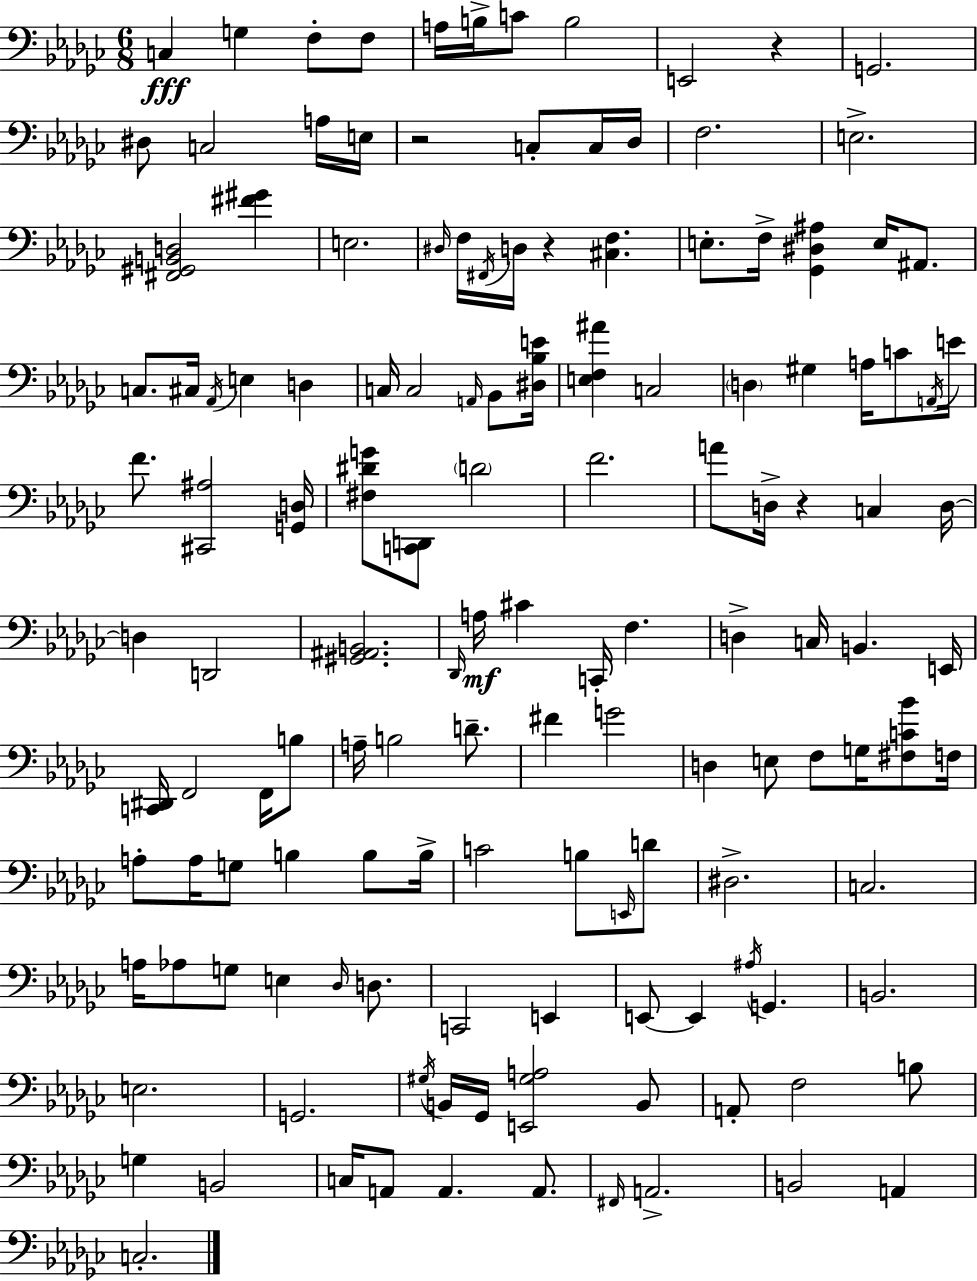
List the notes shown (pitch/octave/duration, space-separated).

C3/q G3/q F3/e F3/e A3/s B3/s C4/e B3/h E2/h R/q G2/h. D#3/e C3/h A3/s E3/s R/h C3/e C3/s Db3/s F3/h. E3/h. [F#2,G#2,B2,D3]/h [F#4,G#4]/q E3/h. {D#3/s} F3/s {F#2/s} D3/s R/q [C#3,F3]/q. E3/e. F3/s [Gb2,D#3,A#3]/q E3/s A#2/e. C3/e. C#3/s {Ab2/s} E3/q D3/q C3/s C3/h {A2/s} Bb2/e [D#3,Bb3,E4]/s [E3,F3,A#4]/q C3/h D3/q G#3/q A3/s C4/e {A2/s} E4/s F4/e. [C#2,A#3]/h [G2,D3]/s [F#3,D#4,G4]/e [C2,D2]/e D4/h F4/h. A4/e D3/s R/q C3/q D3/s D3/q D2/h [G#2,A#2,B2]/h. {Db2/s} A3/s C#4/q C2/s F3/q. D3/q C3/s B2/q. E2/s [C2,D#2]/s F2/h F2/s B3/e A3/s B3/h D4/e. F#4/q G4/h D3/q E3/e F3/e G3/s [F#3,C4,Bb4]/e F3/s A3/e A3/s G3/e B3/q B3/e B3/s C4/h B3/e {E2/s} D4/e D#3/h. C3/h. A3/s Ab3/e G3/e E3/q {Db3/s} D3/e. C2/h E2/q E2/e E2/q {A#3/s} G2/q. B2/h. E3/h. G2/h. {G#3/s} B2/s Gb2/s [E2,G#3,A3]/h B2/e A2/e F3/h B3/e G3/q B2/h C3/s A2/e A2/q. A2/e. {F#2/s} A2/h. B2/h A2/q C3/h.